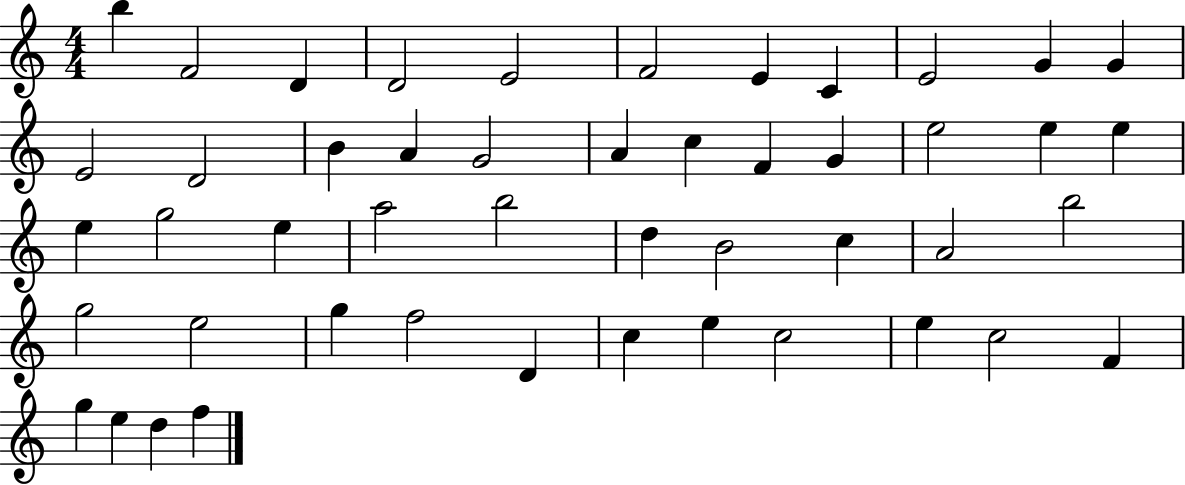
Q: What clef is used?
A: treble